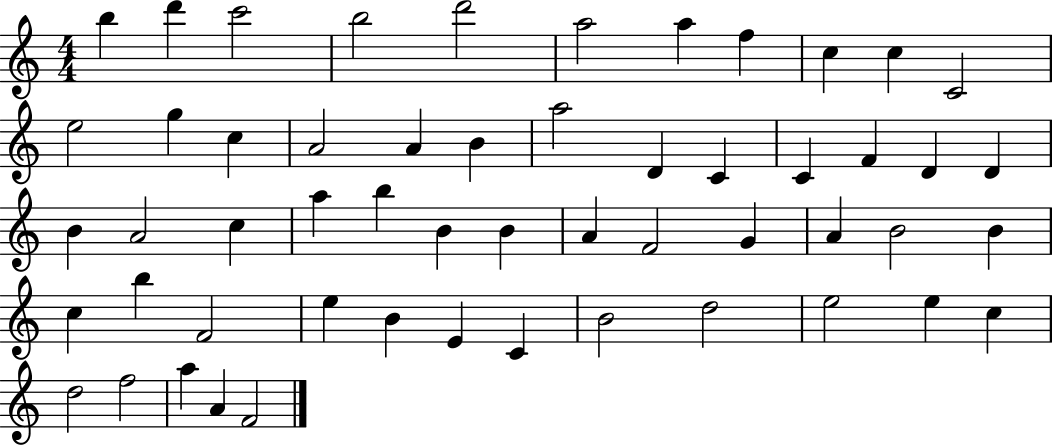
{
  \clef treble
  \numericTimeSignature
  \time 4/4
  \key c \major
  b''4 d'''4 c'''2 | b''2 d'''2 | a''2 a''4 f''4 | c''4 c''4 c'2 | \break e''2 g''4 c''4 | a'2 a'4 b'4 | a''2 d'4 c'4 | c'4 f'4 d'4 d'4 | \break b'4 a'2 c''4 | a''4 b''4 b'4 b'4 | a'4 f'2 g'4 | a'4 b'2 b'4 | \break c''4 b''4 f'2 | e''4 b'4 e'4 c'4 | b'2 d''2 | e''2 e''4 c''4 | \break d''2 f''2 | a''4 a'4 f'2 | \bar "|."
}